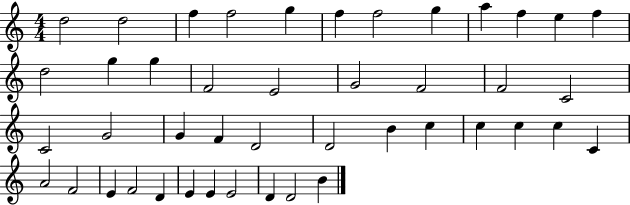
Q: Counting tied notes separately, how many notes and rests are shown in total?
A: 44